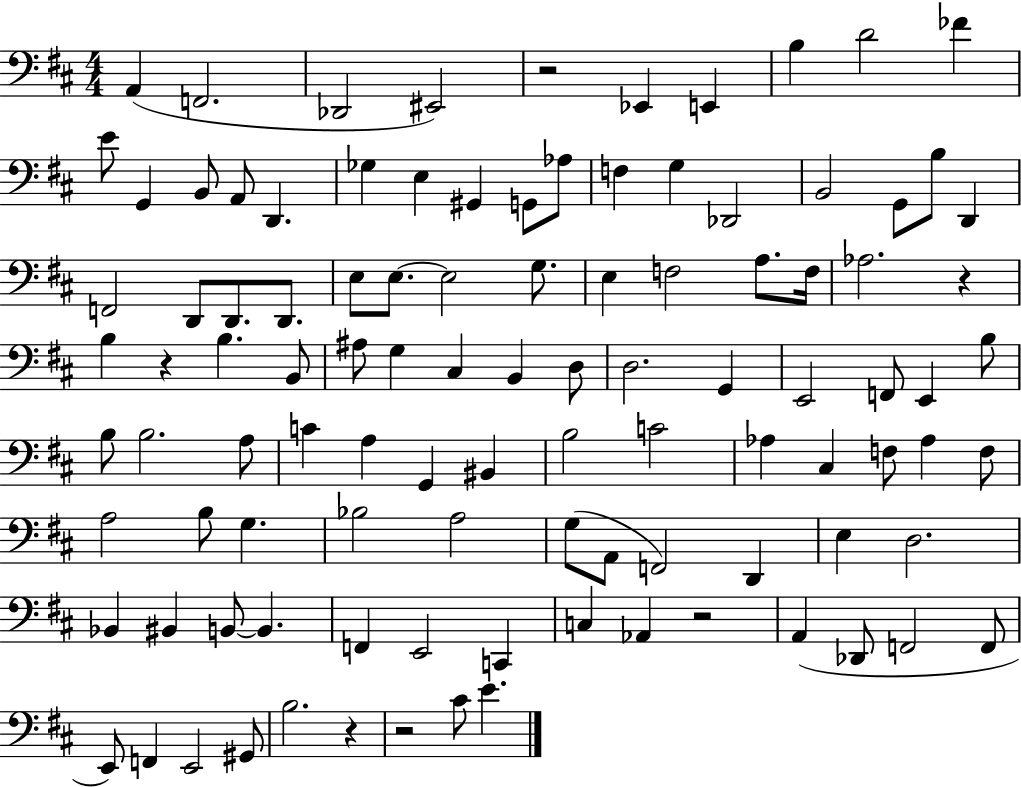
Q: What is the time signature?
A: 4/4